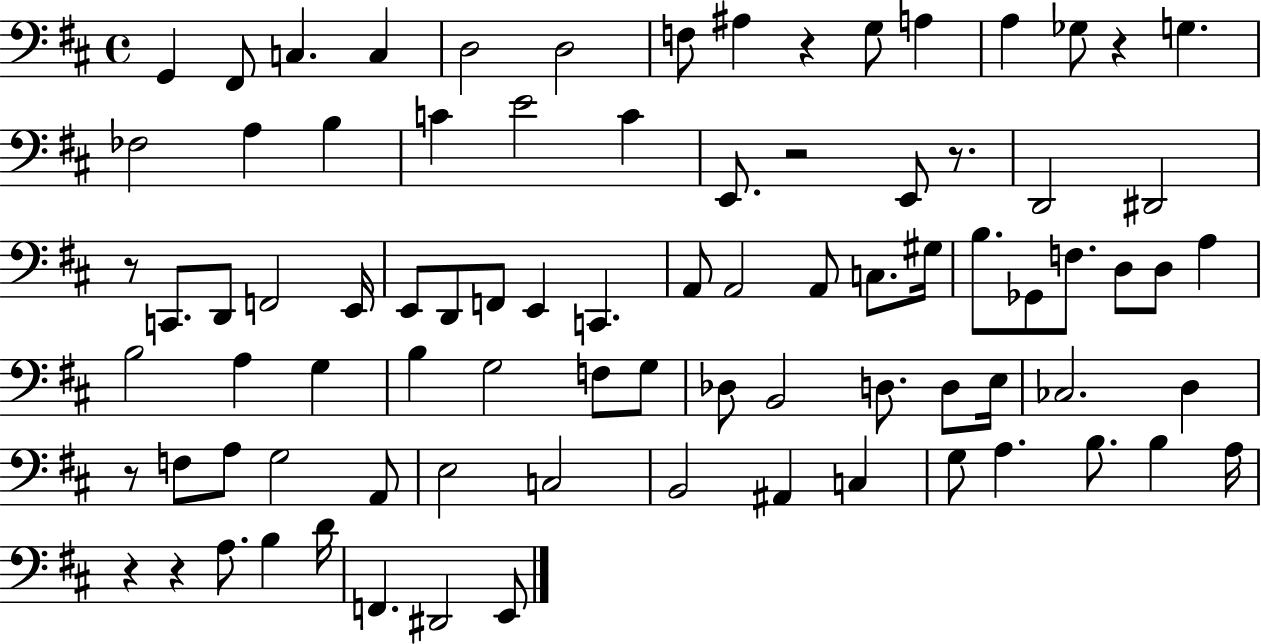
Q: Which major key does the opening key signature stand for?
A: D major